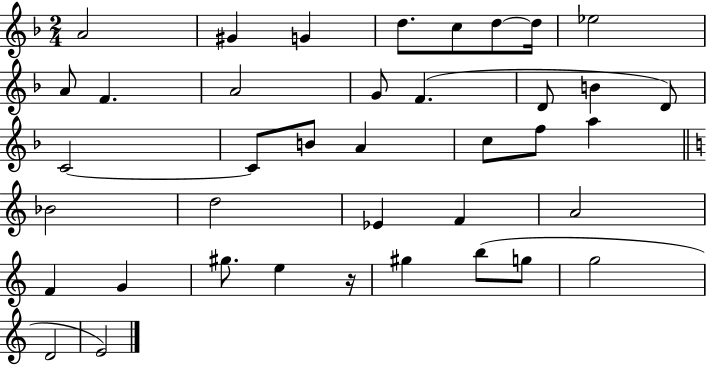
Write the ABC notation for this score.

X:1
T:
M:2/4
L:1/8
K:F
A4 | ^G2 =G2 | d3/2 c d- d/2 | _e4 |
A F3 | A4 | G (F3 | D =B2 D) |
C4- | C =B A2 | c f a2 ||
K:C
_B4 | d4 | _E2 F2 | A4 |
F2 G2 | ^g3/2 e2 z/2 | ^g2 (b =g | g4 |
D4 | E4) |]